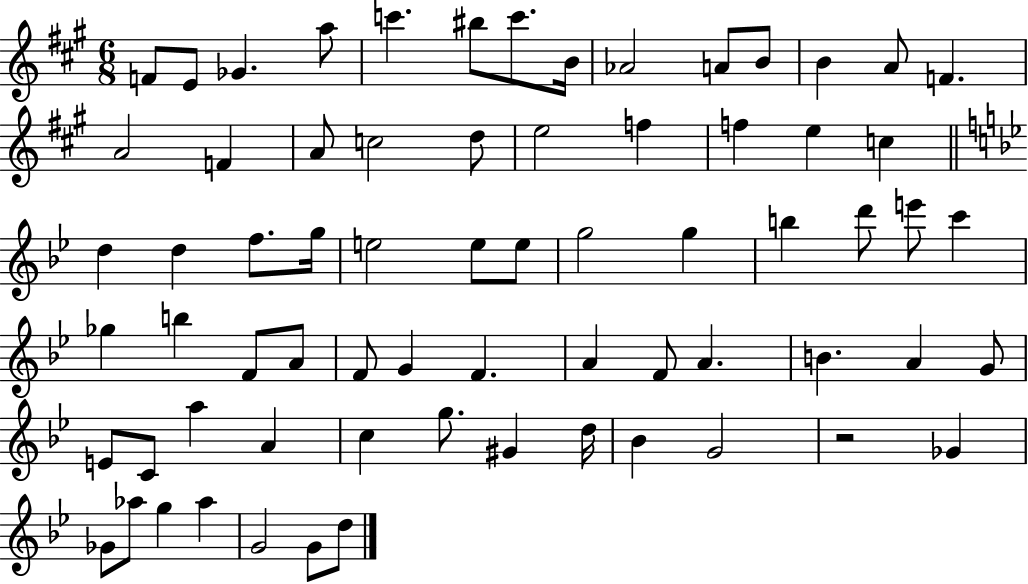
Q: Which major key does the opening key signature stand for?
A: A major